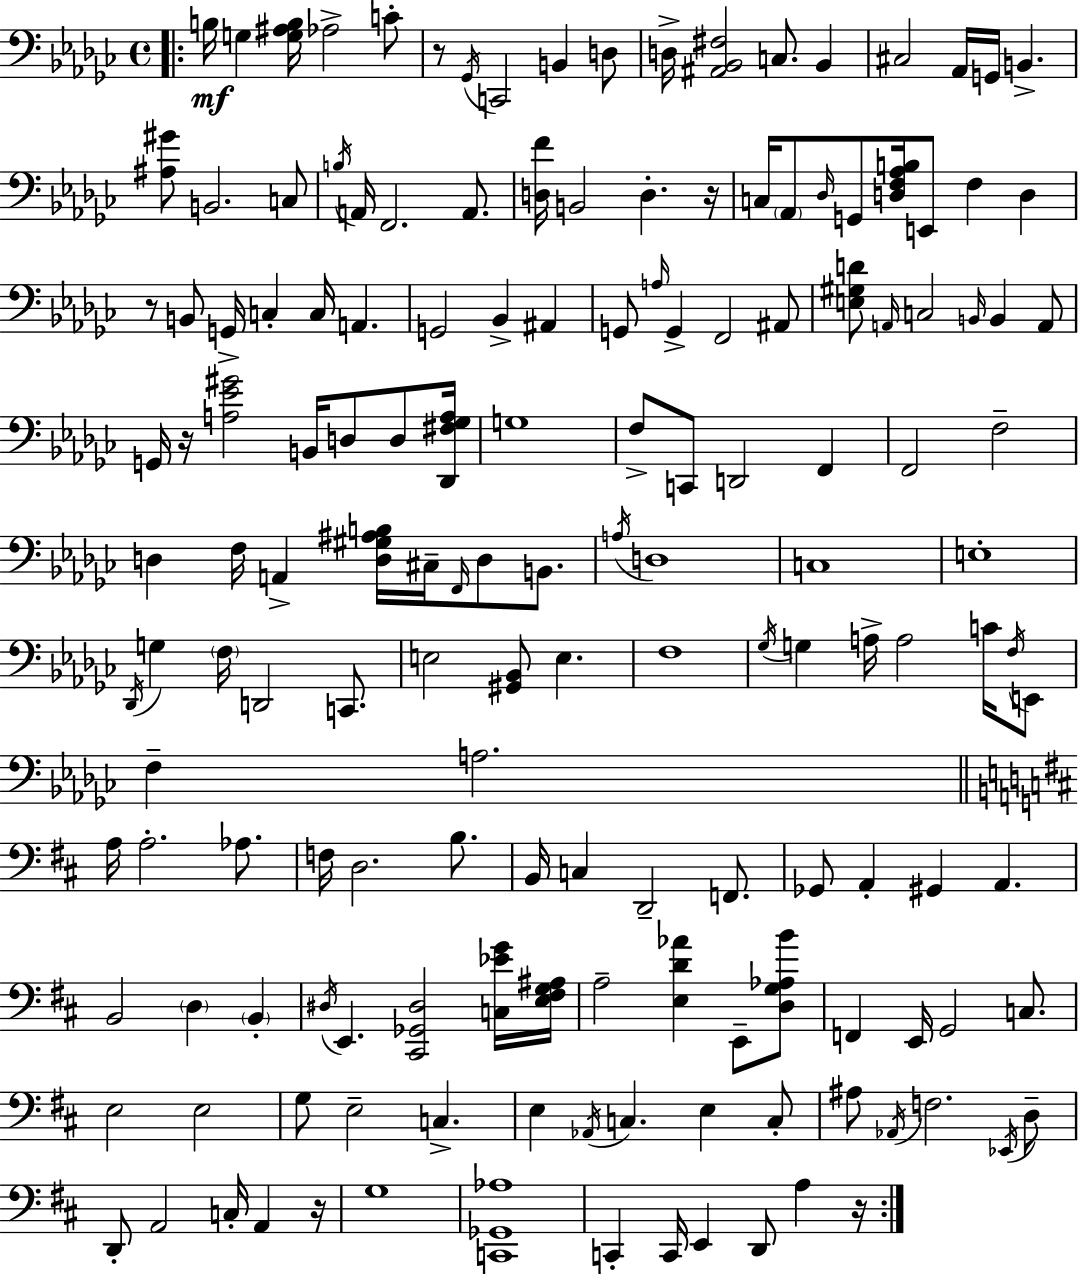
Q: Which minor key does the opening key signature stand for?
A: Eb minor